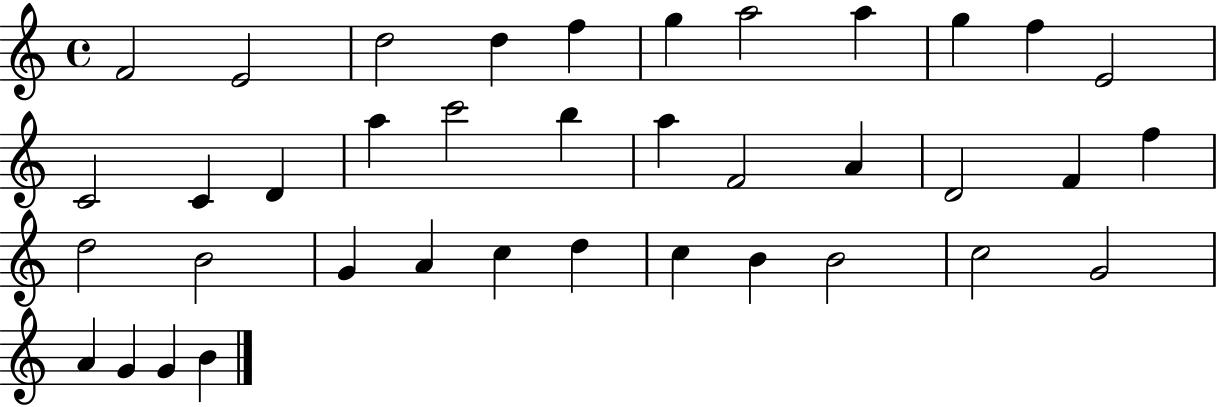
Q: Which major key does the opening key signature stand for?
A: C major